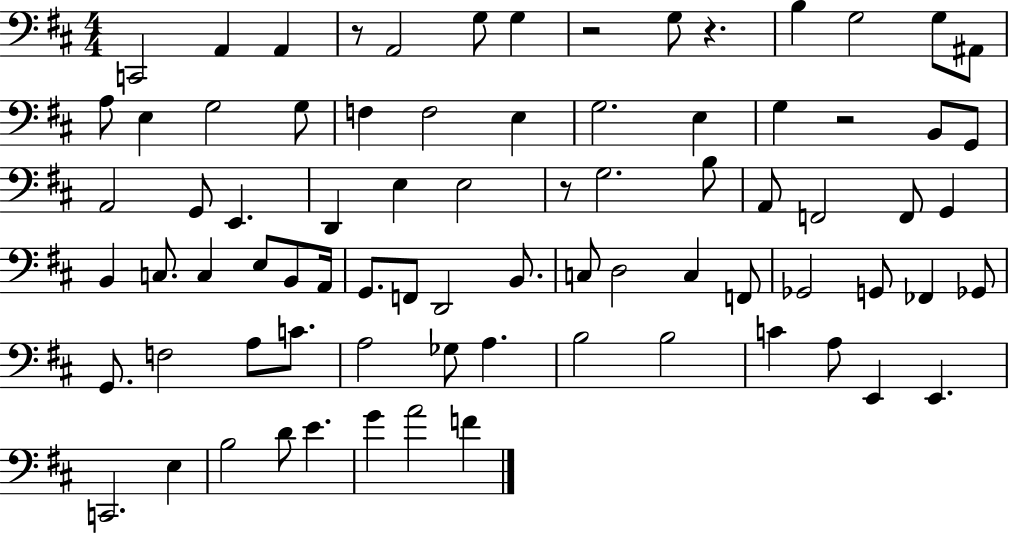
{
  \clef bass
  \numericTimeSignature
  \time 4/4
  \key d \major
  c,2 a,4 a,4 | r8 a,2 g8 g4 | r2 g8 r4. | b4 g2 g8 ais,8 | \break a8 e4 g2 g8 | f4 f2 e4 | g2. e4 | g4 r2 b,8 g,8 | \break a,2 g,8 e,4. | d,4 e4 e2 | r8 g2. b8 | a,8 f,2 f,8 g,4 | \break b,4 c8. c4 e8 b,8 a,16 | g,8. f,8 d,2 b,8. | c8 d2 c4 f,8 | ges,2 g,8 fes,4 ges,8 | \break g,8. f2 a8 c'8. | a2 ges8 a4. | b2 b2 | c'4 a8 e,4 e,4. | \break c,2. e4 | b2 d'8 e'4. | g'4 a'2 f'4 | \bar "|."
}